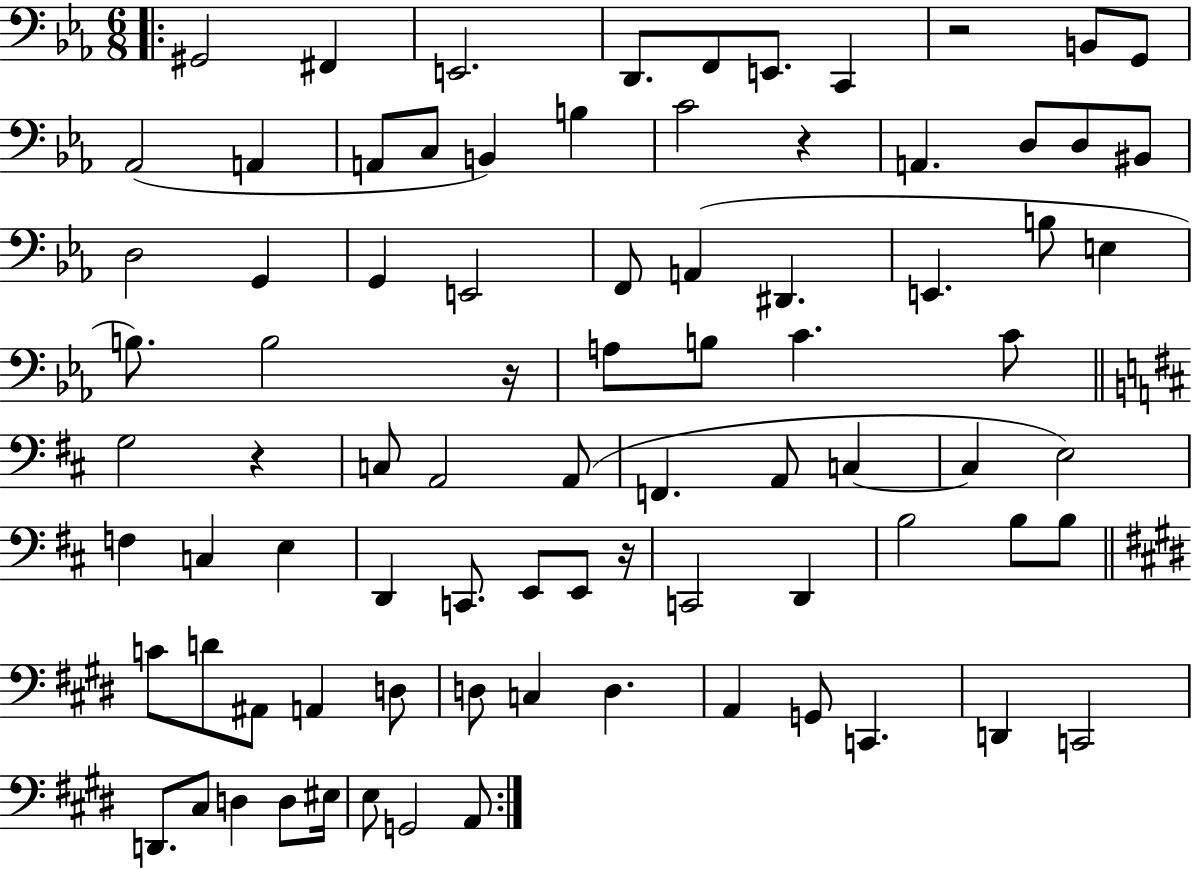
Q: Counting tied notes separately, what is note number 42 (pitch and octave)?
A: A2